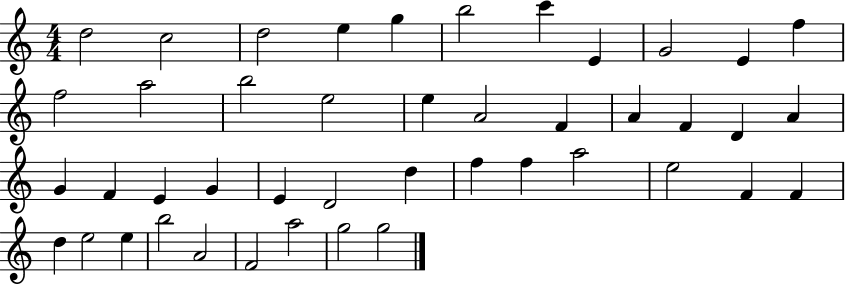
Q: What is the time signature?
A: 4/4